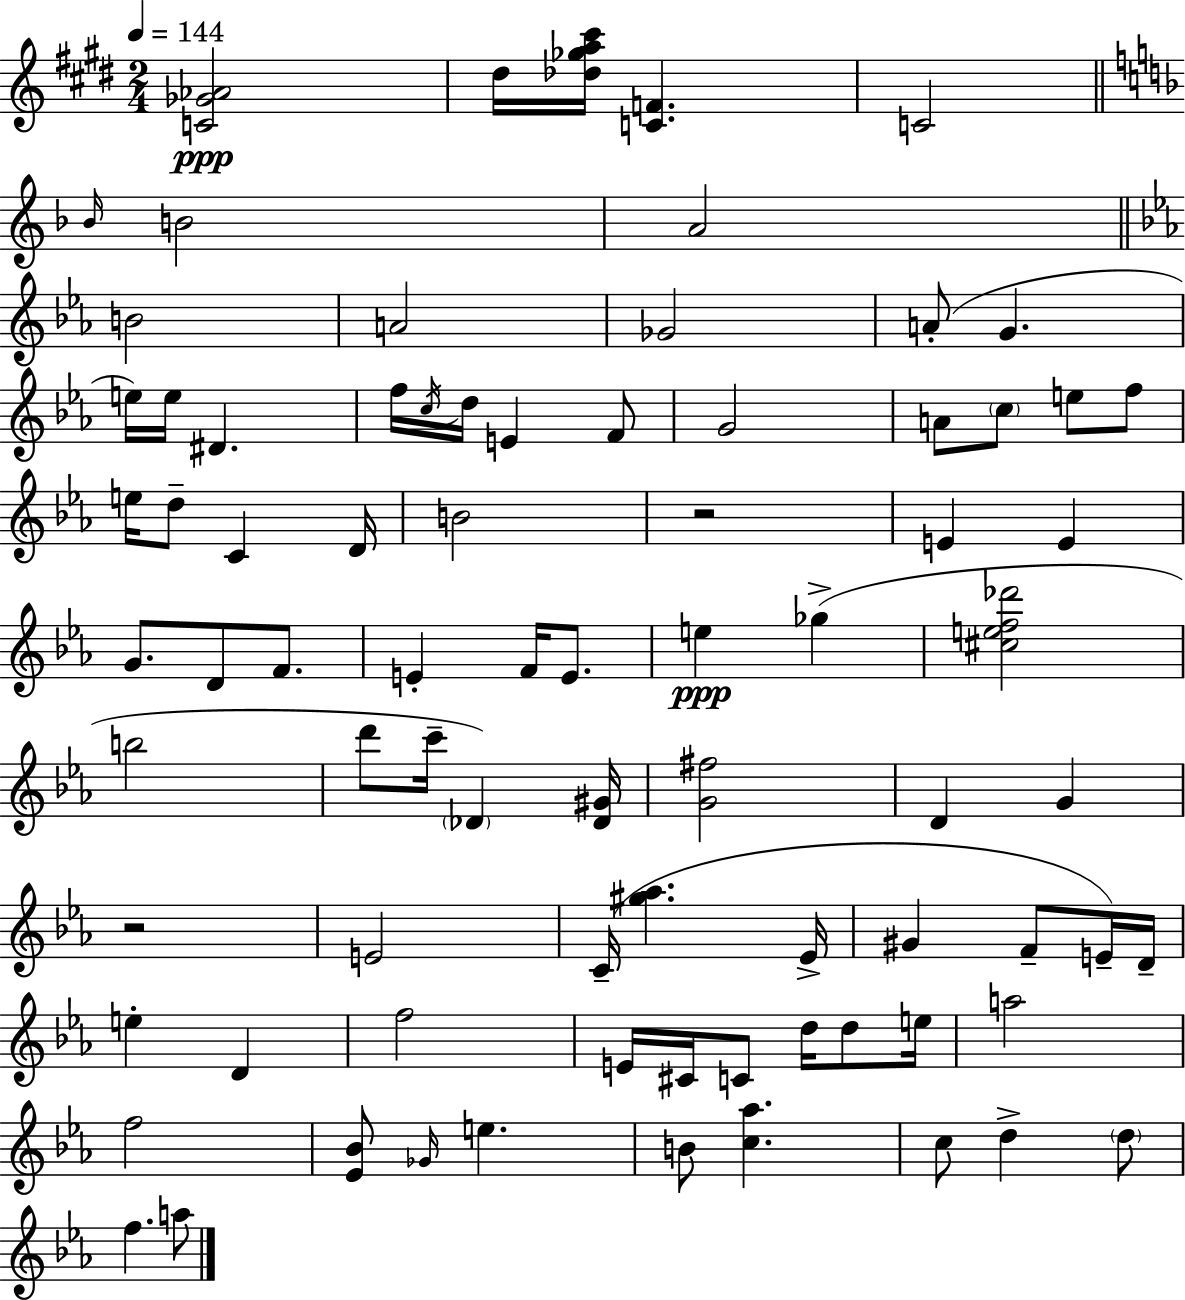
[C4,Gb4,Ab4]/h D#5/s [Db5,Gb5,A5,C#6]/s [C4,F4]/q. C4/h {Bb4/s} B4/h A4/h B4/h A4/h Gb4/h A4/e G4/q. E5/s E5/s D#4/q. F5/s {C5/s} D5/s E4/q F4/e G4/h A4/e C5/e E5/e F5/e E5/s D5/e C4/q D4/s B4/h R/h E4/q E4/q G4/e. D4/e F4/e. E4/q F4/s E4/e. E5/q Gb5/q [C#5,E5,F5,Db6]/h B5/h D6/e C6/s Db4/q [Db4,G#4]/s [G4,F#5]/h D4/q G4/q R/h E4/h C4/s [G#5,Ab5]/q. Eb4/s G#4/q F4/e E4/s D4/s E5/q D4/q F5/h E4/s C#4/s C4/e D5/s D5/e E5/s A5/h F5/h [Eb4,Bb4]/e {Gb4/s} E5/q. B4/e [C5,Ab5]/q. C5/e D5/q D5/e F5/q. A5/e